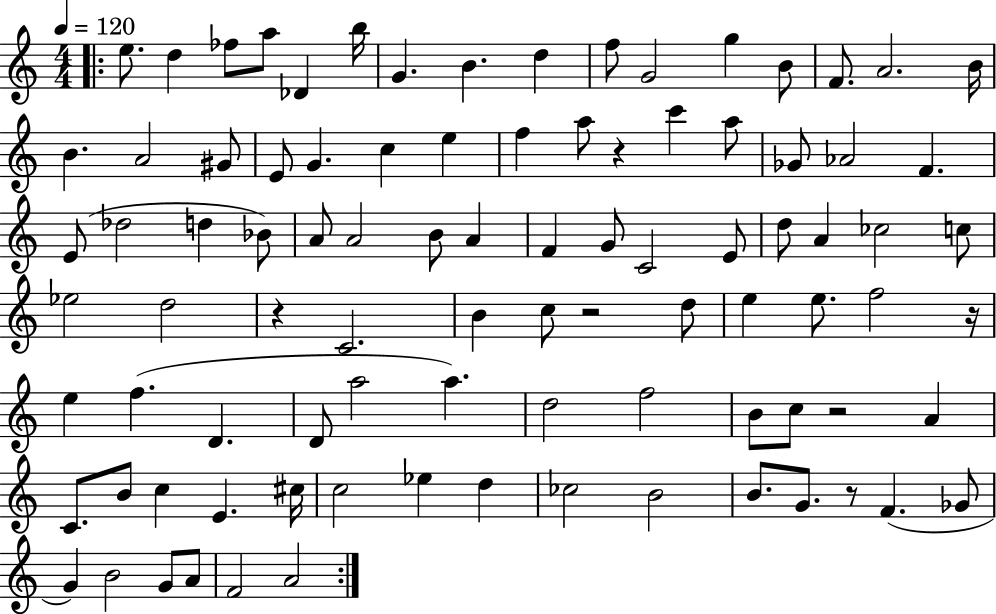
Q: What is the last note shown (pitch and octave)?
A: A4